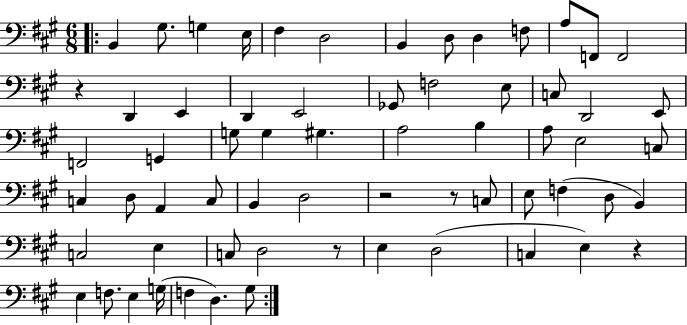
B2/q G#3/e. G3/q E3/s F#3/q D3/h B2/q D3/e D3/q F3/e A3/e F2/e F2/h R/q D2/q E2/q D2/q E2/h Gb2/e F3/h E3/e C3/e D2/h E2/e F2/h G2/q G3/e G3/q G#3/q. A3/h B3/q A3/e E3/h C3/e C3/q D3/e A2/q C3/e B2/q D3/h R/h R/e C3/e E3/e F3/q D3/e B2/q C3/h E3/q C3/e D3/h R/e E3/q D3/h C3/q E3/q R/q E3/q F3/e. E3/q G3/s F3/q D3/q. G#3/e